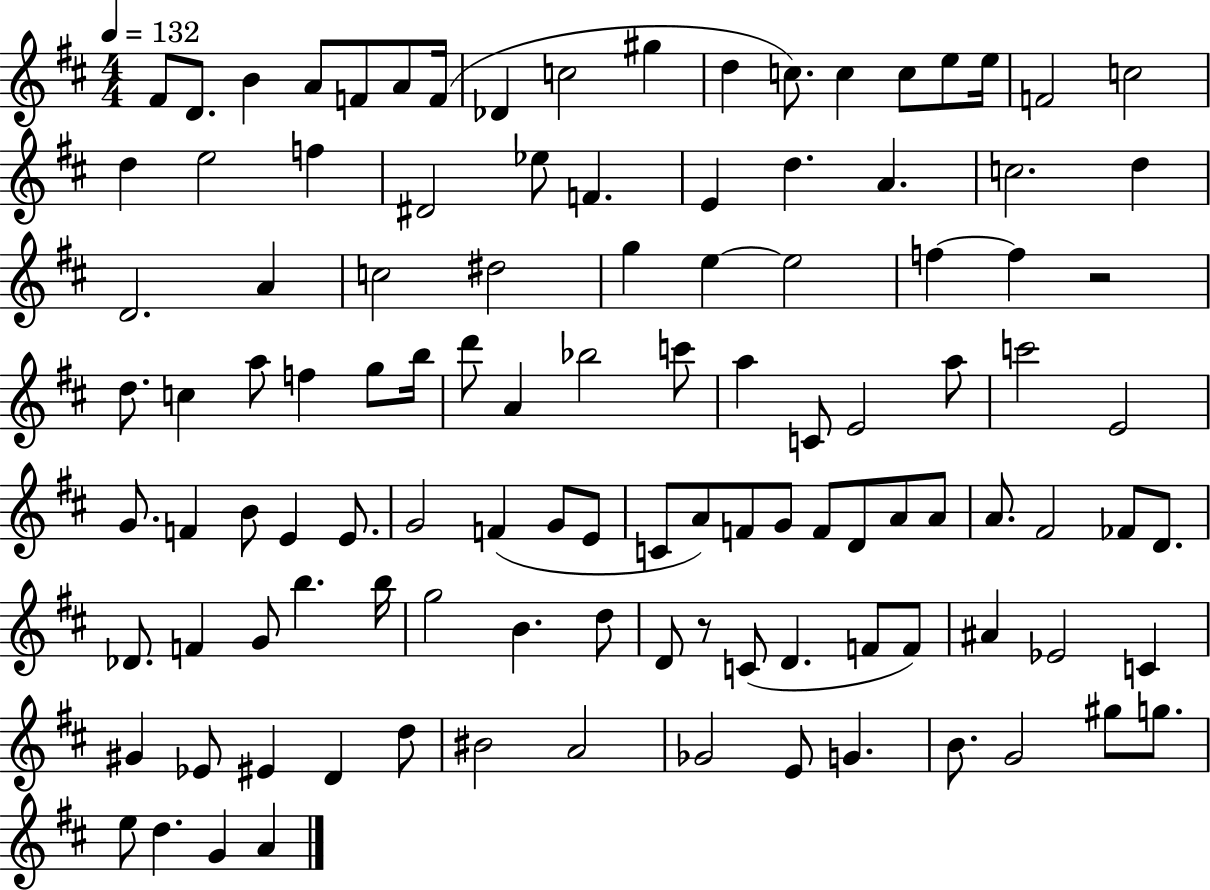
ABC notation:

X:1
T:
M:4/4
L:1/8
Q:1/4=132
K:D
F D3/2 B2 A =F A (=F/2 | _D2 =c4 ^g2 | d2 =c3/2) =c2 =c e e/2 | =F4 =c4 |
d2 e4 =f2 | ^D4 _e =F3 | E2 d3 A3 | =c6 d2 |
D6 A2 | =c4 ^d4 | g2 e2- e4 | =f2- =f2 z4 |
d3/2 =c2 a =f2 g b/2 | d' A2 _b4 =c' | a2 =C E4 a | =c'4 E4 |
G3/2 =F2 B E2 E3/2 | G4 (=F2 G E | =C A) =F G =F D A A | A3/2 F4 _F D3/2 |
_D3/2 =F2 G b3 b/2 | g4 B3 d | D z (=C D3 =F =F) | ^A2 _E4 =C2 |
^G2 _E ^E2 D2 d | ^B4 A4 | _G4 E =G3 | B3/2 G4 ^g =g3/2 |
e d3 G2 A2 |]